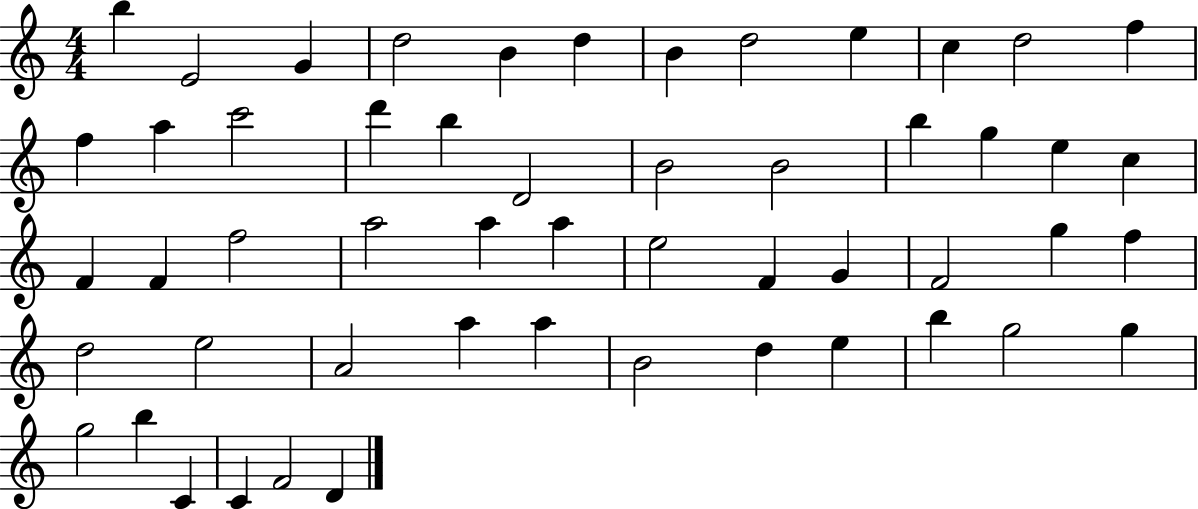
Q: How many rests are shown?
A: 0